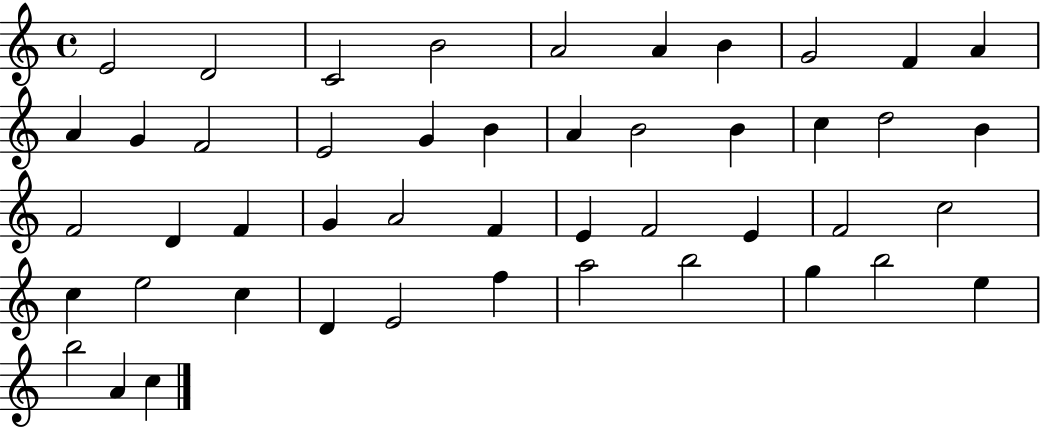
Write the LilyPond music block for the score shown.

{
  \clef treble
  \time 4/4
  \defaultTimeSignature
  \key c \major
  e'2 d'2 | c'2 b'2 | a'2 a'4 b'4 | g'2 f'4 a'4 | \break a'4 g'4 f'2 | e'2 g'4 b'4 | a'4 b'2 b'4 | c''4 d''2 b'4 | \break f'2 d'4 f'4 | g'4 a'2 f'4 | e'4 f'2 e'4 | f'2 c''2 | \break c''4 e''2 c''4 | d'4 e'2 f''4 | a''2 b''2 | g''4 b''2 e''4 | \break b''2 a'4 c''4 | \bar "|."
}